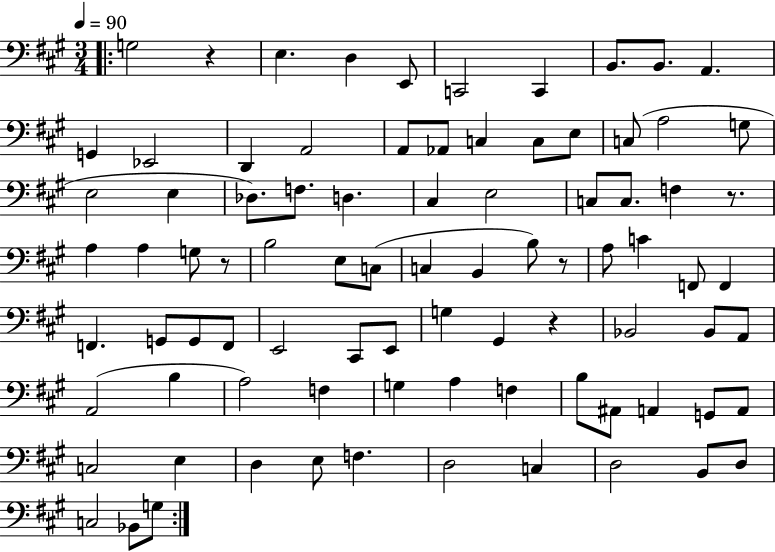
X:1
T:
M:3/4
L:1/8
Q:1/4=90
K:A clef=bass
|: =G,4 z2 | E,3 D,2 E,, | =C,,4 =C,,2 | B,,3/2 B,,3/2 A,,3 |
=G,,2 _E,,4 | D,,2 A,,4 | A,, _A,, =C,2 =C, E, | (=C, A,4 =G, |
E,4 E,2 | _D,3/2) =F,3/2 =D,3 | C,2 E,4 | =C, =C,3/2 =F,2 z3/2 |
A,2 A,2 =G, z | B,4 E, (=C, | =C,2 B,,2 B,) z | A, =C2 =F,, =F,,2 |
=F,,3 =G,, =G,, =F,, | E,,4 C,, E,, | =G,2 ^G,,2 z2 | _B,,4 _B,, A,, |
(A,,4 B,2 | A,4) =F,2 | =G,2 A,2 =F,2 | B, ^A,, =A,,2 =G,, =A,, |
=C,4 E,2 | D,2 E, =F,3 | D,4 =C,2 | D,4 B,, D, |
=C,4 _B,, =G, :|